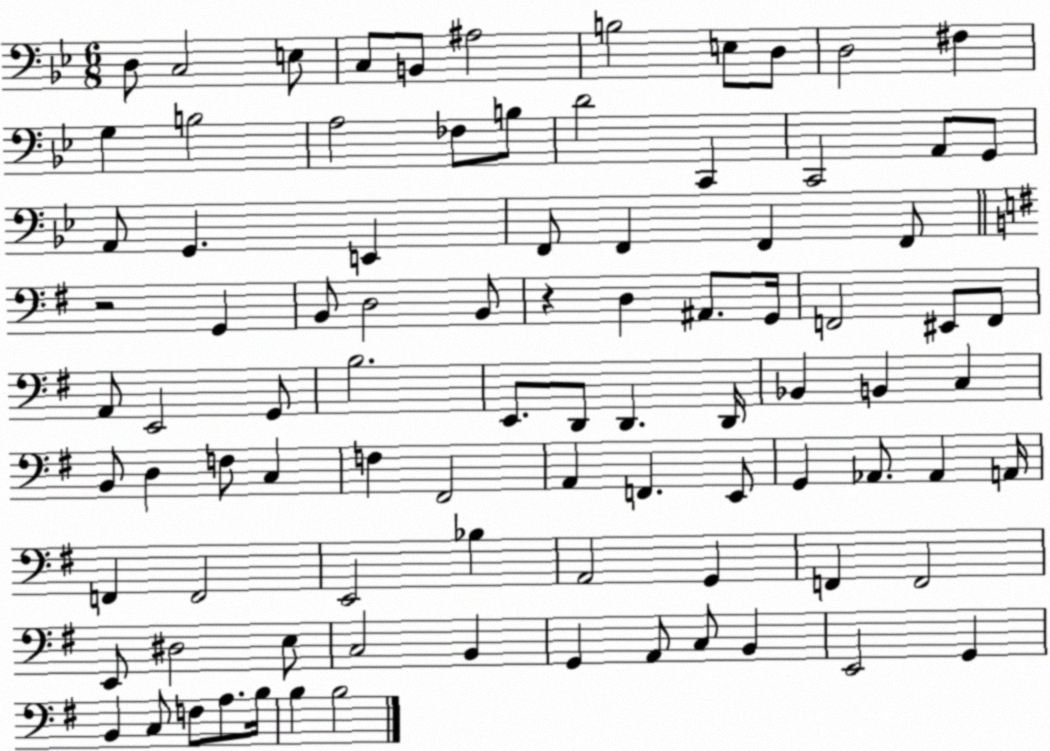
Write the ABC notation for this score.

X:1
T:
M:6/8
L:1/8
K:Bb clef=bass
D, C,4 =E, | C, =B,, ^A,4 | =B,4 =E, D, | D,4 ^F,2 |
G,2 =B,4 | A,4 _F, =B, | D4 C,,2 | C,,4 A,, G,, |
A,, G,,3 =E,,2 | F,, F,,2 F,,2 F,, ||
K:G clef=bass
z4 G,,2 | B,, D,4 B,, | z2 D,2 ^A,,3/2 G,,/2 | =F,,4 ^E,, =F,, |
A,, E,,4 G,, | B,6 | E,,3/2 D,, D,,3 D,,/2 | _B,,2 =B,,2 C,2 |
B,, D,2 =F, C,2 | =F,2 ^F,,4 | A,,2 =F,,3 E,, | G,,2 _A,,3/2 _A,,2 =A,,/2 |
=F,,2 =F,,4 | E,,4 _B,2 | A,,4 G,,2 | =F,,2 =F,,4 |
E,, ^D,4 E, | C,4 B,,2 | G,,2 A,, C, B,,2 | E,,4 G,,2 |
B,,2 C, =F, A,3/2 B,/2 | B,2 B,4 |]